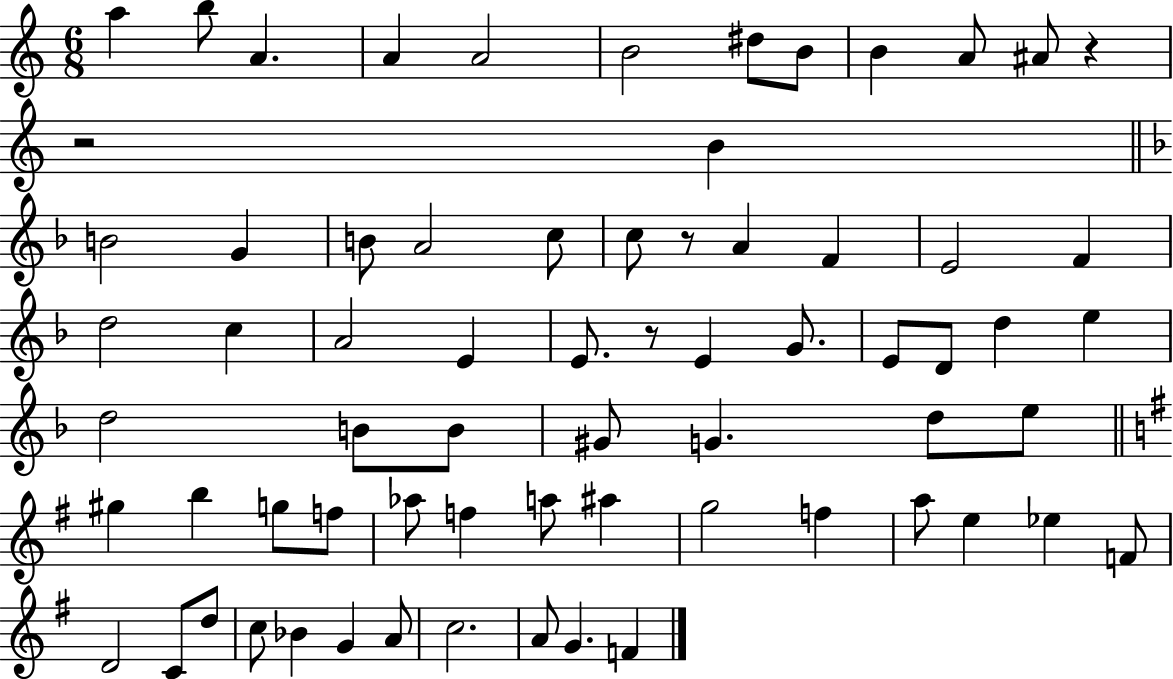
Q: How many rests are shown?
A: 4